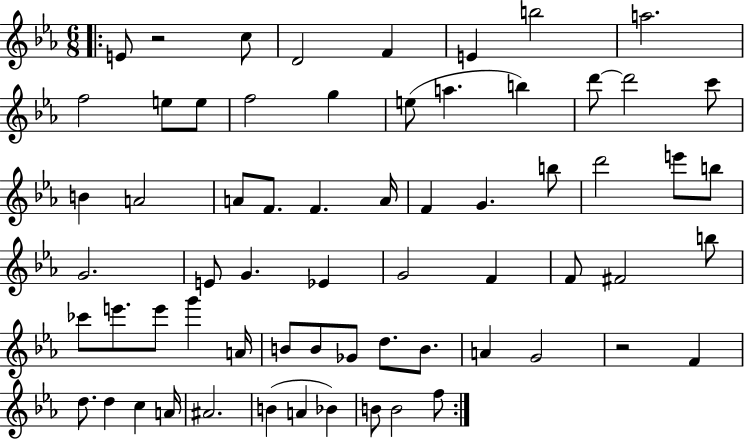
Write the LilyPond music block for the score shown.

{
  \clef treble
  \numericTimeSignature
  \time 6/8
  \key ees \major
  \repeat volta 2 { \bar ".|:" e'8 r2 c''8 | d'2 f'4 | e'4 b''2 | a''2. | \break f''2 e''8 e''8 | f''2 g''4 | e''8( a''4. b''4) | d'''8~ d'''2 c'''8 | \break b'4 a'2 | a'8 f'8. f'4. a'16 | f'4 g'4. b''8 | d'''2 e'''8 b''8 | \break g'2. | e'8 g'4. ees'4 | g'2 f'4 | f'8 fis'2 b''8 | \break ces'''8 e'''8. e'''8 g'''4 a'16 | b'8 b'8 ges'8 d''8. b'8. | a'4 g'2 | r2 f'4 | \break d''8. d''4 c''4 a'16 | ais'2. | b'4( a'4 bes'4) | b'8 b'2 f''8 | \break }
}